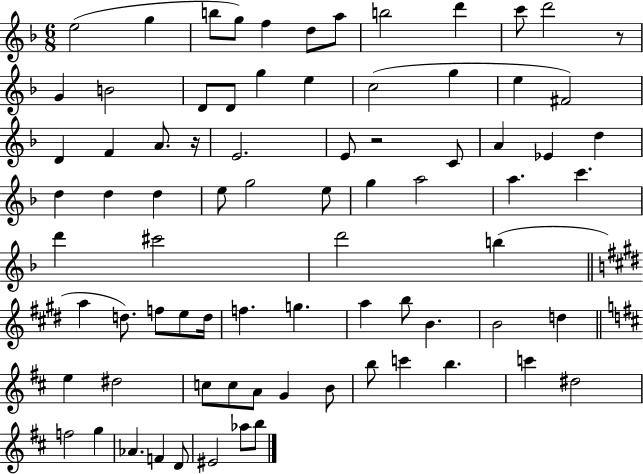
{
  \clef treble
  \numericTimeSignature
  \time 6/8
  \key f \major
  e''2( g''4 | b''8 g''8) f''4 d''8 a''8 | b''2 d'''4 | c'''8 d'''2 r8 | \break g'4 b'2 | d'8 d'8 g''4 e''4 | c''2( g''4 | e''4 fis'2) | \break d'4 f'4 a'8. r16 | e'2. | e'8 r2 c'8 | a'4 ees'4 d''4 | \break d''4 d''4 d''4 | e''8 g''2 e''8 | g''4 a''2 | a''4. c'''4. | \break d'''4 cis'''2 | d'''2 b''4( | \bar "||" \break \key e \major a''4 d''8.) f''8 e''8 d''16 | f''4. g''4. | a''4 b''8 b'4. | b'2 d''4 | \break \bar "||" \break \key d \major e''4 dis''2 | c''8 c''8 a'8 g'4 b'8 | b''8 c'''4 b''4. | c'''4 dis''2 | \break f''2 g''4 | aes'4. f'4 d'8 | eis'2 aes''8 b''8 | \bar "|."
}